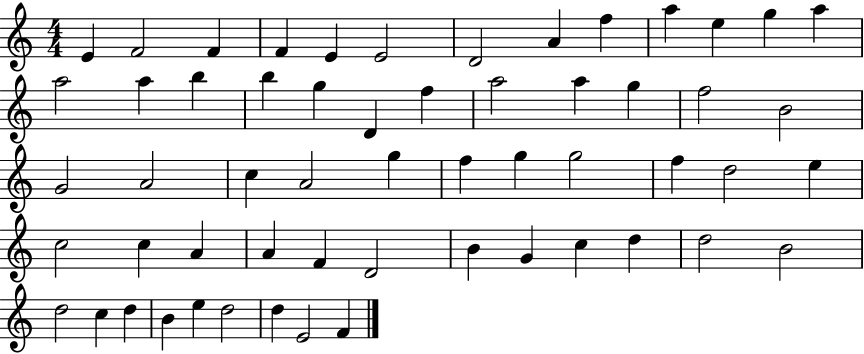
X:1
T:
M:4/4
L:1/8
K:C
E2 F4 F2 | F2 E2 E4 | D4 A2 f2 | a2 e2 g2 a2 |
a4 a2 b2 | b2 g2 D2 f2 | a4 a2 g2 | f4 B4 |
G4 A4 | c2 A4 g2 | f2 g2 g4 | f2 d4 e2 |
c4 c2 A2 | A2 F2 D4 | B2 G2 c2 d2 | d4 B4 |
d4 c2 d2 | B2 e2 d4 | d2 E4 F2 |]